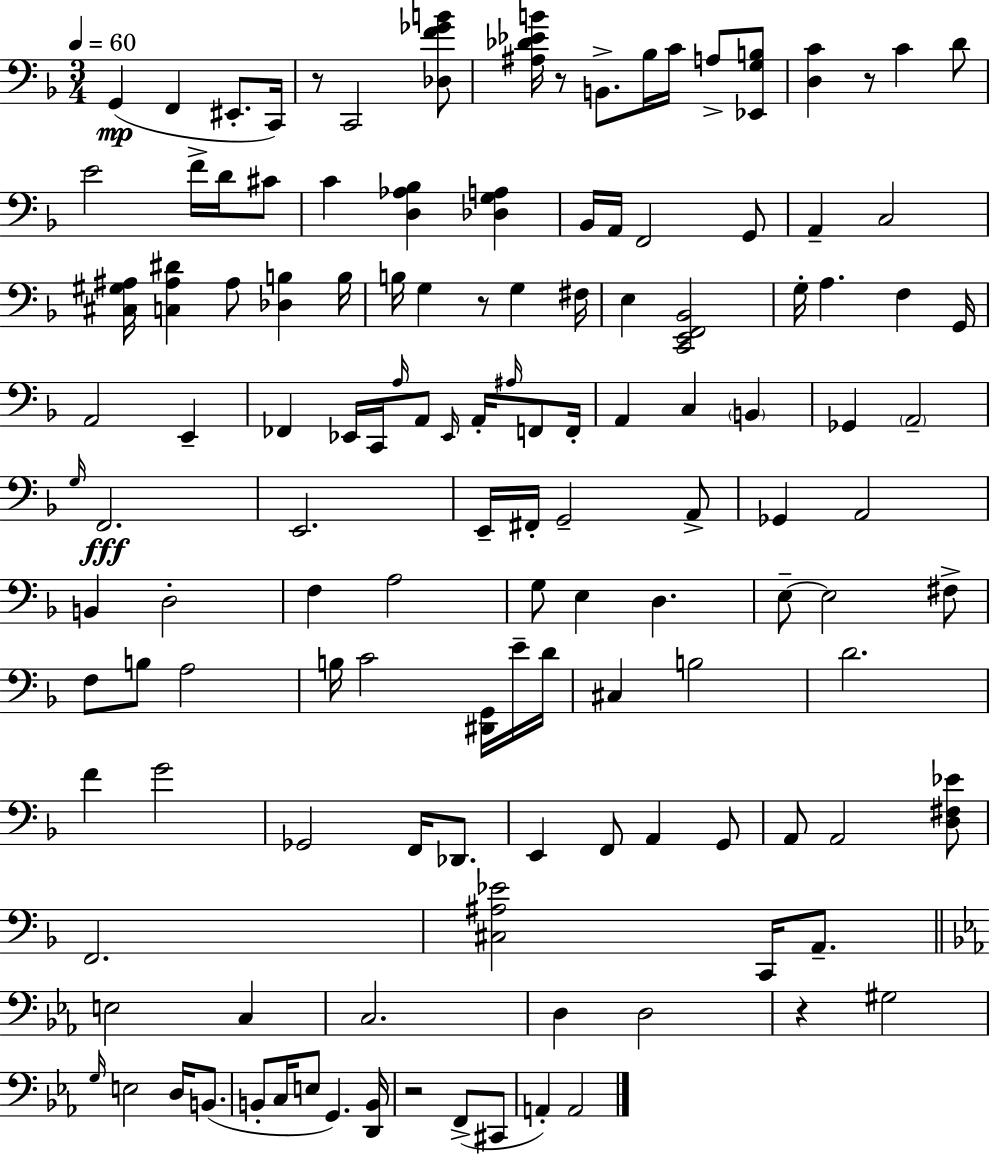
{
  \clef bass
  \numericTimeSignature
  \time 3/4
  \key d \minor
  \tempo 4 = 60
  g,4(\mp f,4 eis,8.-. c,16) | r8 c,2 <des f' ges' b'>8 | <ais des' ees' b'>16 r8 b,8.-> bes16 c'16 a8-> <ees, g b>8 | <d c'>4 r8 c'4 d'8 | \break e'2 f'16-> d'16 cis'8 | c'4 <d aes bes>4 <des g a>4 | bes,16 a,16 f,2 g,8 | a,4-- c2 | \break <cis gis ais>16 <c ais dis'>4 ais8 <des b>4 b16 | b16 g4 r8 g4 fis16 | e4 <c, e, f, bes,>2 | g16-. a4. f4 g,16 | \break a,2 e,4-- | fes,4 ees,16 c,16 \grace { a16 } a,8 \grace { ees,16 } a,16-. \grace { ais16 } f,8 f,16-. | a,4 c4 \parenthesize b,4 | ges,4 \parenthesize a,2-- | \break \grace { g16 } f,2.\fff | e,2. | e,16-- fis,16-. g,2-- a,8-> | ges,4 a,2 | \break b,4 d2-. | f4 a2 | g8 e4 d4. | e8--~ e2 fis8-> | \break f8 b8 a2 | b16 c'2 <dis, g,>16 e'16-- d'16 | cis4 b2 | d'2. | \break f'4 g'2 | ges,2 f,16 des,8. | e,4 f,8 a,4 g,8 | a,8 a,2 <d fis ees'>8 | \break f,2. | <cis ais ees'>2 c,16 a,8.-- | \bar "||" \break \key ees \major e2 c4 | c2. | d4 d2 | r4 gis2 | \break \grace { g16 } e2 d16 b,8.( | b,8-. c16 e8 g,4.) <d, b,>16 | r2 f,8->( cis,8 | a,4-.) a,2 | \break \bar "|."
}